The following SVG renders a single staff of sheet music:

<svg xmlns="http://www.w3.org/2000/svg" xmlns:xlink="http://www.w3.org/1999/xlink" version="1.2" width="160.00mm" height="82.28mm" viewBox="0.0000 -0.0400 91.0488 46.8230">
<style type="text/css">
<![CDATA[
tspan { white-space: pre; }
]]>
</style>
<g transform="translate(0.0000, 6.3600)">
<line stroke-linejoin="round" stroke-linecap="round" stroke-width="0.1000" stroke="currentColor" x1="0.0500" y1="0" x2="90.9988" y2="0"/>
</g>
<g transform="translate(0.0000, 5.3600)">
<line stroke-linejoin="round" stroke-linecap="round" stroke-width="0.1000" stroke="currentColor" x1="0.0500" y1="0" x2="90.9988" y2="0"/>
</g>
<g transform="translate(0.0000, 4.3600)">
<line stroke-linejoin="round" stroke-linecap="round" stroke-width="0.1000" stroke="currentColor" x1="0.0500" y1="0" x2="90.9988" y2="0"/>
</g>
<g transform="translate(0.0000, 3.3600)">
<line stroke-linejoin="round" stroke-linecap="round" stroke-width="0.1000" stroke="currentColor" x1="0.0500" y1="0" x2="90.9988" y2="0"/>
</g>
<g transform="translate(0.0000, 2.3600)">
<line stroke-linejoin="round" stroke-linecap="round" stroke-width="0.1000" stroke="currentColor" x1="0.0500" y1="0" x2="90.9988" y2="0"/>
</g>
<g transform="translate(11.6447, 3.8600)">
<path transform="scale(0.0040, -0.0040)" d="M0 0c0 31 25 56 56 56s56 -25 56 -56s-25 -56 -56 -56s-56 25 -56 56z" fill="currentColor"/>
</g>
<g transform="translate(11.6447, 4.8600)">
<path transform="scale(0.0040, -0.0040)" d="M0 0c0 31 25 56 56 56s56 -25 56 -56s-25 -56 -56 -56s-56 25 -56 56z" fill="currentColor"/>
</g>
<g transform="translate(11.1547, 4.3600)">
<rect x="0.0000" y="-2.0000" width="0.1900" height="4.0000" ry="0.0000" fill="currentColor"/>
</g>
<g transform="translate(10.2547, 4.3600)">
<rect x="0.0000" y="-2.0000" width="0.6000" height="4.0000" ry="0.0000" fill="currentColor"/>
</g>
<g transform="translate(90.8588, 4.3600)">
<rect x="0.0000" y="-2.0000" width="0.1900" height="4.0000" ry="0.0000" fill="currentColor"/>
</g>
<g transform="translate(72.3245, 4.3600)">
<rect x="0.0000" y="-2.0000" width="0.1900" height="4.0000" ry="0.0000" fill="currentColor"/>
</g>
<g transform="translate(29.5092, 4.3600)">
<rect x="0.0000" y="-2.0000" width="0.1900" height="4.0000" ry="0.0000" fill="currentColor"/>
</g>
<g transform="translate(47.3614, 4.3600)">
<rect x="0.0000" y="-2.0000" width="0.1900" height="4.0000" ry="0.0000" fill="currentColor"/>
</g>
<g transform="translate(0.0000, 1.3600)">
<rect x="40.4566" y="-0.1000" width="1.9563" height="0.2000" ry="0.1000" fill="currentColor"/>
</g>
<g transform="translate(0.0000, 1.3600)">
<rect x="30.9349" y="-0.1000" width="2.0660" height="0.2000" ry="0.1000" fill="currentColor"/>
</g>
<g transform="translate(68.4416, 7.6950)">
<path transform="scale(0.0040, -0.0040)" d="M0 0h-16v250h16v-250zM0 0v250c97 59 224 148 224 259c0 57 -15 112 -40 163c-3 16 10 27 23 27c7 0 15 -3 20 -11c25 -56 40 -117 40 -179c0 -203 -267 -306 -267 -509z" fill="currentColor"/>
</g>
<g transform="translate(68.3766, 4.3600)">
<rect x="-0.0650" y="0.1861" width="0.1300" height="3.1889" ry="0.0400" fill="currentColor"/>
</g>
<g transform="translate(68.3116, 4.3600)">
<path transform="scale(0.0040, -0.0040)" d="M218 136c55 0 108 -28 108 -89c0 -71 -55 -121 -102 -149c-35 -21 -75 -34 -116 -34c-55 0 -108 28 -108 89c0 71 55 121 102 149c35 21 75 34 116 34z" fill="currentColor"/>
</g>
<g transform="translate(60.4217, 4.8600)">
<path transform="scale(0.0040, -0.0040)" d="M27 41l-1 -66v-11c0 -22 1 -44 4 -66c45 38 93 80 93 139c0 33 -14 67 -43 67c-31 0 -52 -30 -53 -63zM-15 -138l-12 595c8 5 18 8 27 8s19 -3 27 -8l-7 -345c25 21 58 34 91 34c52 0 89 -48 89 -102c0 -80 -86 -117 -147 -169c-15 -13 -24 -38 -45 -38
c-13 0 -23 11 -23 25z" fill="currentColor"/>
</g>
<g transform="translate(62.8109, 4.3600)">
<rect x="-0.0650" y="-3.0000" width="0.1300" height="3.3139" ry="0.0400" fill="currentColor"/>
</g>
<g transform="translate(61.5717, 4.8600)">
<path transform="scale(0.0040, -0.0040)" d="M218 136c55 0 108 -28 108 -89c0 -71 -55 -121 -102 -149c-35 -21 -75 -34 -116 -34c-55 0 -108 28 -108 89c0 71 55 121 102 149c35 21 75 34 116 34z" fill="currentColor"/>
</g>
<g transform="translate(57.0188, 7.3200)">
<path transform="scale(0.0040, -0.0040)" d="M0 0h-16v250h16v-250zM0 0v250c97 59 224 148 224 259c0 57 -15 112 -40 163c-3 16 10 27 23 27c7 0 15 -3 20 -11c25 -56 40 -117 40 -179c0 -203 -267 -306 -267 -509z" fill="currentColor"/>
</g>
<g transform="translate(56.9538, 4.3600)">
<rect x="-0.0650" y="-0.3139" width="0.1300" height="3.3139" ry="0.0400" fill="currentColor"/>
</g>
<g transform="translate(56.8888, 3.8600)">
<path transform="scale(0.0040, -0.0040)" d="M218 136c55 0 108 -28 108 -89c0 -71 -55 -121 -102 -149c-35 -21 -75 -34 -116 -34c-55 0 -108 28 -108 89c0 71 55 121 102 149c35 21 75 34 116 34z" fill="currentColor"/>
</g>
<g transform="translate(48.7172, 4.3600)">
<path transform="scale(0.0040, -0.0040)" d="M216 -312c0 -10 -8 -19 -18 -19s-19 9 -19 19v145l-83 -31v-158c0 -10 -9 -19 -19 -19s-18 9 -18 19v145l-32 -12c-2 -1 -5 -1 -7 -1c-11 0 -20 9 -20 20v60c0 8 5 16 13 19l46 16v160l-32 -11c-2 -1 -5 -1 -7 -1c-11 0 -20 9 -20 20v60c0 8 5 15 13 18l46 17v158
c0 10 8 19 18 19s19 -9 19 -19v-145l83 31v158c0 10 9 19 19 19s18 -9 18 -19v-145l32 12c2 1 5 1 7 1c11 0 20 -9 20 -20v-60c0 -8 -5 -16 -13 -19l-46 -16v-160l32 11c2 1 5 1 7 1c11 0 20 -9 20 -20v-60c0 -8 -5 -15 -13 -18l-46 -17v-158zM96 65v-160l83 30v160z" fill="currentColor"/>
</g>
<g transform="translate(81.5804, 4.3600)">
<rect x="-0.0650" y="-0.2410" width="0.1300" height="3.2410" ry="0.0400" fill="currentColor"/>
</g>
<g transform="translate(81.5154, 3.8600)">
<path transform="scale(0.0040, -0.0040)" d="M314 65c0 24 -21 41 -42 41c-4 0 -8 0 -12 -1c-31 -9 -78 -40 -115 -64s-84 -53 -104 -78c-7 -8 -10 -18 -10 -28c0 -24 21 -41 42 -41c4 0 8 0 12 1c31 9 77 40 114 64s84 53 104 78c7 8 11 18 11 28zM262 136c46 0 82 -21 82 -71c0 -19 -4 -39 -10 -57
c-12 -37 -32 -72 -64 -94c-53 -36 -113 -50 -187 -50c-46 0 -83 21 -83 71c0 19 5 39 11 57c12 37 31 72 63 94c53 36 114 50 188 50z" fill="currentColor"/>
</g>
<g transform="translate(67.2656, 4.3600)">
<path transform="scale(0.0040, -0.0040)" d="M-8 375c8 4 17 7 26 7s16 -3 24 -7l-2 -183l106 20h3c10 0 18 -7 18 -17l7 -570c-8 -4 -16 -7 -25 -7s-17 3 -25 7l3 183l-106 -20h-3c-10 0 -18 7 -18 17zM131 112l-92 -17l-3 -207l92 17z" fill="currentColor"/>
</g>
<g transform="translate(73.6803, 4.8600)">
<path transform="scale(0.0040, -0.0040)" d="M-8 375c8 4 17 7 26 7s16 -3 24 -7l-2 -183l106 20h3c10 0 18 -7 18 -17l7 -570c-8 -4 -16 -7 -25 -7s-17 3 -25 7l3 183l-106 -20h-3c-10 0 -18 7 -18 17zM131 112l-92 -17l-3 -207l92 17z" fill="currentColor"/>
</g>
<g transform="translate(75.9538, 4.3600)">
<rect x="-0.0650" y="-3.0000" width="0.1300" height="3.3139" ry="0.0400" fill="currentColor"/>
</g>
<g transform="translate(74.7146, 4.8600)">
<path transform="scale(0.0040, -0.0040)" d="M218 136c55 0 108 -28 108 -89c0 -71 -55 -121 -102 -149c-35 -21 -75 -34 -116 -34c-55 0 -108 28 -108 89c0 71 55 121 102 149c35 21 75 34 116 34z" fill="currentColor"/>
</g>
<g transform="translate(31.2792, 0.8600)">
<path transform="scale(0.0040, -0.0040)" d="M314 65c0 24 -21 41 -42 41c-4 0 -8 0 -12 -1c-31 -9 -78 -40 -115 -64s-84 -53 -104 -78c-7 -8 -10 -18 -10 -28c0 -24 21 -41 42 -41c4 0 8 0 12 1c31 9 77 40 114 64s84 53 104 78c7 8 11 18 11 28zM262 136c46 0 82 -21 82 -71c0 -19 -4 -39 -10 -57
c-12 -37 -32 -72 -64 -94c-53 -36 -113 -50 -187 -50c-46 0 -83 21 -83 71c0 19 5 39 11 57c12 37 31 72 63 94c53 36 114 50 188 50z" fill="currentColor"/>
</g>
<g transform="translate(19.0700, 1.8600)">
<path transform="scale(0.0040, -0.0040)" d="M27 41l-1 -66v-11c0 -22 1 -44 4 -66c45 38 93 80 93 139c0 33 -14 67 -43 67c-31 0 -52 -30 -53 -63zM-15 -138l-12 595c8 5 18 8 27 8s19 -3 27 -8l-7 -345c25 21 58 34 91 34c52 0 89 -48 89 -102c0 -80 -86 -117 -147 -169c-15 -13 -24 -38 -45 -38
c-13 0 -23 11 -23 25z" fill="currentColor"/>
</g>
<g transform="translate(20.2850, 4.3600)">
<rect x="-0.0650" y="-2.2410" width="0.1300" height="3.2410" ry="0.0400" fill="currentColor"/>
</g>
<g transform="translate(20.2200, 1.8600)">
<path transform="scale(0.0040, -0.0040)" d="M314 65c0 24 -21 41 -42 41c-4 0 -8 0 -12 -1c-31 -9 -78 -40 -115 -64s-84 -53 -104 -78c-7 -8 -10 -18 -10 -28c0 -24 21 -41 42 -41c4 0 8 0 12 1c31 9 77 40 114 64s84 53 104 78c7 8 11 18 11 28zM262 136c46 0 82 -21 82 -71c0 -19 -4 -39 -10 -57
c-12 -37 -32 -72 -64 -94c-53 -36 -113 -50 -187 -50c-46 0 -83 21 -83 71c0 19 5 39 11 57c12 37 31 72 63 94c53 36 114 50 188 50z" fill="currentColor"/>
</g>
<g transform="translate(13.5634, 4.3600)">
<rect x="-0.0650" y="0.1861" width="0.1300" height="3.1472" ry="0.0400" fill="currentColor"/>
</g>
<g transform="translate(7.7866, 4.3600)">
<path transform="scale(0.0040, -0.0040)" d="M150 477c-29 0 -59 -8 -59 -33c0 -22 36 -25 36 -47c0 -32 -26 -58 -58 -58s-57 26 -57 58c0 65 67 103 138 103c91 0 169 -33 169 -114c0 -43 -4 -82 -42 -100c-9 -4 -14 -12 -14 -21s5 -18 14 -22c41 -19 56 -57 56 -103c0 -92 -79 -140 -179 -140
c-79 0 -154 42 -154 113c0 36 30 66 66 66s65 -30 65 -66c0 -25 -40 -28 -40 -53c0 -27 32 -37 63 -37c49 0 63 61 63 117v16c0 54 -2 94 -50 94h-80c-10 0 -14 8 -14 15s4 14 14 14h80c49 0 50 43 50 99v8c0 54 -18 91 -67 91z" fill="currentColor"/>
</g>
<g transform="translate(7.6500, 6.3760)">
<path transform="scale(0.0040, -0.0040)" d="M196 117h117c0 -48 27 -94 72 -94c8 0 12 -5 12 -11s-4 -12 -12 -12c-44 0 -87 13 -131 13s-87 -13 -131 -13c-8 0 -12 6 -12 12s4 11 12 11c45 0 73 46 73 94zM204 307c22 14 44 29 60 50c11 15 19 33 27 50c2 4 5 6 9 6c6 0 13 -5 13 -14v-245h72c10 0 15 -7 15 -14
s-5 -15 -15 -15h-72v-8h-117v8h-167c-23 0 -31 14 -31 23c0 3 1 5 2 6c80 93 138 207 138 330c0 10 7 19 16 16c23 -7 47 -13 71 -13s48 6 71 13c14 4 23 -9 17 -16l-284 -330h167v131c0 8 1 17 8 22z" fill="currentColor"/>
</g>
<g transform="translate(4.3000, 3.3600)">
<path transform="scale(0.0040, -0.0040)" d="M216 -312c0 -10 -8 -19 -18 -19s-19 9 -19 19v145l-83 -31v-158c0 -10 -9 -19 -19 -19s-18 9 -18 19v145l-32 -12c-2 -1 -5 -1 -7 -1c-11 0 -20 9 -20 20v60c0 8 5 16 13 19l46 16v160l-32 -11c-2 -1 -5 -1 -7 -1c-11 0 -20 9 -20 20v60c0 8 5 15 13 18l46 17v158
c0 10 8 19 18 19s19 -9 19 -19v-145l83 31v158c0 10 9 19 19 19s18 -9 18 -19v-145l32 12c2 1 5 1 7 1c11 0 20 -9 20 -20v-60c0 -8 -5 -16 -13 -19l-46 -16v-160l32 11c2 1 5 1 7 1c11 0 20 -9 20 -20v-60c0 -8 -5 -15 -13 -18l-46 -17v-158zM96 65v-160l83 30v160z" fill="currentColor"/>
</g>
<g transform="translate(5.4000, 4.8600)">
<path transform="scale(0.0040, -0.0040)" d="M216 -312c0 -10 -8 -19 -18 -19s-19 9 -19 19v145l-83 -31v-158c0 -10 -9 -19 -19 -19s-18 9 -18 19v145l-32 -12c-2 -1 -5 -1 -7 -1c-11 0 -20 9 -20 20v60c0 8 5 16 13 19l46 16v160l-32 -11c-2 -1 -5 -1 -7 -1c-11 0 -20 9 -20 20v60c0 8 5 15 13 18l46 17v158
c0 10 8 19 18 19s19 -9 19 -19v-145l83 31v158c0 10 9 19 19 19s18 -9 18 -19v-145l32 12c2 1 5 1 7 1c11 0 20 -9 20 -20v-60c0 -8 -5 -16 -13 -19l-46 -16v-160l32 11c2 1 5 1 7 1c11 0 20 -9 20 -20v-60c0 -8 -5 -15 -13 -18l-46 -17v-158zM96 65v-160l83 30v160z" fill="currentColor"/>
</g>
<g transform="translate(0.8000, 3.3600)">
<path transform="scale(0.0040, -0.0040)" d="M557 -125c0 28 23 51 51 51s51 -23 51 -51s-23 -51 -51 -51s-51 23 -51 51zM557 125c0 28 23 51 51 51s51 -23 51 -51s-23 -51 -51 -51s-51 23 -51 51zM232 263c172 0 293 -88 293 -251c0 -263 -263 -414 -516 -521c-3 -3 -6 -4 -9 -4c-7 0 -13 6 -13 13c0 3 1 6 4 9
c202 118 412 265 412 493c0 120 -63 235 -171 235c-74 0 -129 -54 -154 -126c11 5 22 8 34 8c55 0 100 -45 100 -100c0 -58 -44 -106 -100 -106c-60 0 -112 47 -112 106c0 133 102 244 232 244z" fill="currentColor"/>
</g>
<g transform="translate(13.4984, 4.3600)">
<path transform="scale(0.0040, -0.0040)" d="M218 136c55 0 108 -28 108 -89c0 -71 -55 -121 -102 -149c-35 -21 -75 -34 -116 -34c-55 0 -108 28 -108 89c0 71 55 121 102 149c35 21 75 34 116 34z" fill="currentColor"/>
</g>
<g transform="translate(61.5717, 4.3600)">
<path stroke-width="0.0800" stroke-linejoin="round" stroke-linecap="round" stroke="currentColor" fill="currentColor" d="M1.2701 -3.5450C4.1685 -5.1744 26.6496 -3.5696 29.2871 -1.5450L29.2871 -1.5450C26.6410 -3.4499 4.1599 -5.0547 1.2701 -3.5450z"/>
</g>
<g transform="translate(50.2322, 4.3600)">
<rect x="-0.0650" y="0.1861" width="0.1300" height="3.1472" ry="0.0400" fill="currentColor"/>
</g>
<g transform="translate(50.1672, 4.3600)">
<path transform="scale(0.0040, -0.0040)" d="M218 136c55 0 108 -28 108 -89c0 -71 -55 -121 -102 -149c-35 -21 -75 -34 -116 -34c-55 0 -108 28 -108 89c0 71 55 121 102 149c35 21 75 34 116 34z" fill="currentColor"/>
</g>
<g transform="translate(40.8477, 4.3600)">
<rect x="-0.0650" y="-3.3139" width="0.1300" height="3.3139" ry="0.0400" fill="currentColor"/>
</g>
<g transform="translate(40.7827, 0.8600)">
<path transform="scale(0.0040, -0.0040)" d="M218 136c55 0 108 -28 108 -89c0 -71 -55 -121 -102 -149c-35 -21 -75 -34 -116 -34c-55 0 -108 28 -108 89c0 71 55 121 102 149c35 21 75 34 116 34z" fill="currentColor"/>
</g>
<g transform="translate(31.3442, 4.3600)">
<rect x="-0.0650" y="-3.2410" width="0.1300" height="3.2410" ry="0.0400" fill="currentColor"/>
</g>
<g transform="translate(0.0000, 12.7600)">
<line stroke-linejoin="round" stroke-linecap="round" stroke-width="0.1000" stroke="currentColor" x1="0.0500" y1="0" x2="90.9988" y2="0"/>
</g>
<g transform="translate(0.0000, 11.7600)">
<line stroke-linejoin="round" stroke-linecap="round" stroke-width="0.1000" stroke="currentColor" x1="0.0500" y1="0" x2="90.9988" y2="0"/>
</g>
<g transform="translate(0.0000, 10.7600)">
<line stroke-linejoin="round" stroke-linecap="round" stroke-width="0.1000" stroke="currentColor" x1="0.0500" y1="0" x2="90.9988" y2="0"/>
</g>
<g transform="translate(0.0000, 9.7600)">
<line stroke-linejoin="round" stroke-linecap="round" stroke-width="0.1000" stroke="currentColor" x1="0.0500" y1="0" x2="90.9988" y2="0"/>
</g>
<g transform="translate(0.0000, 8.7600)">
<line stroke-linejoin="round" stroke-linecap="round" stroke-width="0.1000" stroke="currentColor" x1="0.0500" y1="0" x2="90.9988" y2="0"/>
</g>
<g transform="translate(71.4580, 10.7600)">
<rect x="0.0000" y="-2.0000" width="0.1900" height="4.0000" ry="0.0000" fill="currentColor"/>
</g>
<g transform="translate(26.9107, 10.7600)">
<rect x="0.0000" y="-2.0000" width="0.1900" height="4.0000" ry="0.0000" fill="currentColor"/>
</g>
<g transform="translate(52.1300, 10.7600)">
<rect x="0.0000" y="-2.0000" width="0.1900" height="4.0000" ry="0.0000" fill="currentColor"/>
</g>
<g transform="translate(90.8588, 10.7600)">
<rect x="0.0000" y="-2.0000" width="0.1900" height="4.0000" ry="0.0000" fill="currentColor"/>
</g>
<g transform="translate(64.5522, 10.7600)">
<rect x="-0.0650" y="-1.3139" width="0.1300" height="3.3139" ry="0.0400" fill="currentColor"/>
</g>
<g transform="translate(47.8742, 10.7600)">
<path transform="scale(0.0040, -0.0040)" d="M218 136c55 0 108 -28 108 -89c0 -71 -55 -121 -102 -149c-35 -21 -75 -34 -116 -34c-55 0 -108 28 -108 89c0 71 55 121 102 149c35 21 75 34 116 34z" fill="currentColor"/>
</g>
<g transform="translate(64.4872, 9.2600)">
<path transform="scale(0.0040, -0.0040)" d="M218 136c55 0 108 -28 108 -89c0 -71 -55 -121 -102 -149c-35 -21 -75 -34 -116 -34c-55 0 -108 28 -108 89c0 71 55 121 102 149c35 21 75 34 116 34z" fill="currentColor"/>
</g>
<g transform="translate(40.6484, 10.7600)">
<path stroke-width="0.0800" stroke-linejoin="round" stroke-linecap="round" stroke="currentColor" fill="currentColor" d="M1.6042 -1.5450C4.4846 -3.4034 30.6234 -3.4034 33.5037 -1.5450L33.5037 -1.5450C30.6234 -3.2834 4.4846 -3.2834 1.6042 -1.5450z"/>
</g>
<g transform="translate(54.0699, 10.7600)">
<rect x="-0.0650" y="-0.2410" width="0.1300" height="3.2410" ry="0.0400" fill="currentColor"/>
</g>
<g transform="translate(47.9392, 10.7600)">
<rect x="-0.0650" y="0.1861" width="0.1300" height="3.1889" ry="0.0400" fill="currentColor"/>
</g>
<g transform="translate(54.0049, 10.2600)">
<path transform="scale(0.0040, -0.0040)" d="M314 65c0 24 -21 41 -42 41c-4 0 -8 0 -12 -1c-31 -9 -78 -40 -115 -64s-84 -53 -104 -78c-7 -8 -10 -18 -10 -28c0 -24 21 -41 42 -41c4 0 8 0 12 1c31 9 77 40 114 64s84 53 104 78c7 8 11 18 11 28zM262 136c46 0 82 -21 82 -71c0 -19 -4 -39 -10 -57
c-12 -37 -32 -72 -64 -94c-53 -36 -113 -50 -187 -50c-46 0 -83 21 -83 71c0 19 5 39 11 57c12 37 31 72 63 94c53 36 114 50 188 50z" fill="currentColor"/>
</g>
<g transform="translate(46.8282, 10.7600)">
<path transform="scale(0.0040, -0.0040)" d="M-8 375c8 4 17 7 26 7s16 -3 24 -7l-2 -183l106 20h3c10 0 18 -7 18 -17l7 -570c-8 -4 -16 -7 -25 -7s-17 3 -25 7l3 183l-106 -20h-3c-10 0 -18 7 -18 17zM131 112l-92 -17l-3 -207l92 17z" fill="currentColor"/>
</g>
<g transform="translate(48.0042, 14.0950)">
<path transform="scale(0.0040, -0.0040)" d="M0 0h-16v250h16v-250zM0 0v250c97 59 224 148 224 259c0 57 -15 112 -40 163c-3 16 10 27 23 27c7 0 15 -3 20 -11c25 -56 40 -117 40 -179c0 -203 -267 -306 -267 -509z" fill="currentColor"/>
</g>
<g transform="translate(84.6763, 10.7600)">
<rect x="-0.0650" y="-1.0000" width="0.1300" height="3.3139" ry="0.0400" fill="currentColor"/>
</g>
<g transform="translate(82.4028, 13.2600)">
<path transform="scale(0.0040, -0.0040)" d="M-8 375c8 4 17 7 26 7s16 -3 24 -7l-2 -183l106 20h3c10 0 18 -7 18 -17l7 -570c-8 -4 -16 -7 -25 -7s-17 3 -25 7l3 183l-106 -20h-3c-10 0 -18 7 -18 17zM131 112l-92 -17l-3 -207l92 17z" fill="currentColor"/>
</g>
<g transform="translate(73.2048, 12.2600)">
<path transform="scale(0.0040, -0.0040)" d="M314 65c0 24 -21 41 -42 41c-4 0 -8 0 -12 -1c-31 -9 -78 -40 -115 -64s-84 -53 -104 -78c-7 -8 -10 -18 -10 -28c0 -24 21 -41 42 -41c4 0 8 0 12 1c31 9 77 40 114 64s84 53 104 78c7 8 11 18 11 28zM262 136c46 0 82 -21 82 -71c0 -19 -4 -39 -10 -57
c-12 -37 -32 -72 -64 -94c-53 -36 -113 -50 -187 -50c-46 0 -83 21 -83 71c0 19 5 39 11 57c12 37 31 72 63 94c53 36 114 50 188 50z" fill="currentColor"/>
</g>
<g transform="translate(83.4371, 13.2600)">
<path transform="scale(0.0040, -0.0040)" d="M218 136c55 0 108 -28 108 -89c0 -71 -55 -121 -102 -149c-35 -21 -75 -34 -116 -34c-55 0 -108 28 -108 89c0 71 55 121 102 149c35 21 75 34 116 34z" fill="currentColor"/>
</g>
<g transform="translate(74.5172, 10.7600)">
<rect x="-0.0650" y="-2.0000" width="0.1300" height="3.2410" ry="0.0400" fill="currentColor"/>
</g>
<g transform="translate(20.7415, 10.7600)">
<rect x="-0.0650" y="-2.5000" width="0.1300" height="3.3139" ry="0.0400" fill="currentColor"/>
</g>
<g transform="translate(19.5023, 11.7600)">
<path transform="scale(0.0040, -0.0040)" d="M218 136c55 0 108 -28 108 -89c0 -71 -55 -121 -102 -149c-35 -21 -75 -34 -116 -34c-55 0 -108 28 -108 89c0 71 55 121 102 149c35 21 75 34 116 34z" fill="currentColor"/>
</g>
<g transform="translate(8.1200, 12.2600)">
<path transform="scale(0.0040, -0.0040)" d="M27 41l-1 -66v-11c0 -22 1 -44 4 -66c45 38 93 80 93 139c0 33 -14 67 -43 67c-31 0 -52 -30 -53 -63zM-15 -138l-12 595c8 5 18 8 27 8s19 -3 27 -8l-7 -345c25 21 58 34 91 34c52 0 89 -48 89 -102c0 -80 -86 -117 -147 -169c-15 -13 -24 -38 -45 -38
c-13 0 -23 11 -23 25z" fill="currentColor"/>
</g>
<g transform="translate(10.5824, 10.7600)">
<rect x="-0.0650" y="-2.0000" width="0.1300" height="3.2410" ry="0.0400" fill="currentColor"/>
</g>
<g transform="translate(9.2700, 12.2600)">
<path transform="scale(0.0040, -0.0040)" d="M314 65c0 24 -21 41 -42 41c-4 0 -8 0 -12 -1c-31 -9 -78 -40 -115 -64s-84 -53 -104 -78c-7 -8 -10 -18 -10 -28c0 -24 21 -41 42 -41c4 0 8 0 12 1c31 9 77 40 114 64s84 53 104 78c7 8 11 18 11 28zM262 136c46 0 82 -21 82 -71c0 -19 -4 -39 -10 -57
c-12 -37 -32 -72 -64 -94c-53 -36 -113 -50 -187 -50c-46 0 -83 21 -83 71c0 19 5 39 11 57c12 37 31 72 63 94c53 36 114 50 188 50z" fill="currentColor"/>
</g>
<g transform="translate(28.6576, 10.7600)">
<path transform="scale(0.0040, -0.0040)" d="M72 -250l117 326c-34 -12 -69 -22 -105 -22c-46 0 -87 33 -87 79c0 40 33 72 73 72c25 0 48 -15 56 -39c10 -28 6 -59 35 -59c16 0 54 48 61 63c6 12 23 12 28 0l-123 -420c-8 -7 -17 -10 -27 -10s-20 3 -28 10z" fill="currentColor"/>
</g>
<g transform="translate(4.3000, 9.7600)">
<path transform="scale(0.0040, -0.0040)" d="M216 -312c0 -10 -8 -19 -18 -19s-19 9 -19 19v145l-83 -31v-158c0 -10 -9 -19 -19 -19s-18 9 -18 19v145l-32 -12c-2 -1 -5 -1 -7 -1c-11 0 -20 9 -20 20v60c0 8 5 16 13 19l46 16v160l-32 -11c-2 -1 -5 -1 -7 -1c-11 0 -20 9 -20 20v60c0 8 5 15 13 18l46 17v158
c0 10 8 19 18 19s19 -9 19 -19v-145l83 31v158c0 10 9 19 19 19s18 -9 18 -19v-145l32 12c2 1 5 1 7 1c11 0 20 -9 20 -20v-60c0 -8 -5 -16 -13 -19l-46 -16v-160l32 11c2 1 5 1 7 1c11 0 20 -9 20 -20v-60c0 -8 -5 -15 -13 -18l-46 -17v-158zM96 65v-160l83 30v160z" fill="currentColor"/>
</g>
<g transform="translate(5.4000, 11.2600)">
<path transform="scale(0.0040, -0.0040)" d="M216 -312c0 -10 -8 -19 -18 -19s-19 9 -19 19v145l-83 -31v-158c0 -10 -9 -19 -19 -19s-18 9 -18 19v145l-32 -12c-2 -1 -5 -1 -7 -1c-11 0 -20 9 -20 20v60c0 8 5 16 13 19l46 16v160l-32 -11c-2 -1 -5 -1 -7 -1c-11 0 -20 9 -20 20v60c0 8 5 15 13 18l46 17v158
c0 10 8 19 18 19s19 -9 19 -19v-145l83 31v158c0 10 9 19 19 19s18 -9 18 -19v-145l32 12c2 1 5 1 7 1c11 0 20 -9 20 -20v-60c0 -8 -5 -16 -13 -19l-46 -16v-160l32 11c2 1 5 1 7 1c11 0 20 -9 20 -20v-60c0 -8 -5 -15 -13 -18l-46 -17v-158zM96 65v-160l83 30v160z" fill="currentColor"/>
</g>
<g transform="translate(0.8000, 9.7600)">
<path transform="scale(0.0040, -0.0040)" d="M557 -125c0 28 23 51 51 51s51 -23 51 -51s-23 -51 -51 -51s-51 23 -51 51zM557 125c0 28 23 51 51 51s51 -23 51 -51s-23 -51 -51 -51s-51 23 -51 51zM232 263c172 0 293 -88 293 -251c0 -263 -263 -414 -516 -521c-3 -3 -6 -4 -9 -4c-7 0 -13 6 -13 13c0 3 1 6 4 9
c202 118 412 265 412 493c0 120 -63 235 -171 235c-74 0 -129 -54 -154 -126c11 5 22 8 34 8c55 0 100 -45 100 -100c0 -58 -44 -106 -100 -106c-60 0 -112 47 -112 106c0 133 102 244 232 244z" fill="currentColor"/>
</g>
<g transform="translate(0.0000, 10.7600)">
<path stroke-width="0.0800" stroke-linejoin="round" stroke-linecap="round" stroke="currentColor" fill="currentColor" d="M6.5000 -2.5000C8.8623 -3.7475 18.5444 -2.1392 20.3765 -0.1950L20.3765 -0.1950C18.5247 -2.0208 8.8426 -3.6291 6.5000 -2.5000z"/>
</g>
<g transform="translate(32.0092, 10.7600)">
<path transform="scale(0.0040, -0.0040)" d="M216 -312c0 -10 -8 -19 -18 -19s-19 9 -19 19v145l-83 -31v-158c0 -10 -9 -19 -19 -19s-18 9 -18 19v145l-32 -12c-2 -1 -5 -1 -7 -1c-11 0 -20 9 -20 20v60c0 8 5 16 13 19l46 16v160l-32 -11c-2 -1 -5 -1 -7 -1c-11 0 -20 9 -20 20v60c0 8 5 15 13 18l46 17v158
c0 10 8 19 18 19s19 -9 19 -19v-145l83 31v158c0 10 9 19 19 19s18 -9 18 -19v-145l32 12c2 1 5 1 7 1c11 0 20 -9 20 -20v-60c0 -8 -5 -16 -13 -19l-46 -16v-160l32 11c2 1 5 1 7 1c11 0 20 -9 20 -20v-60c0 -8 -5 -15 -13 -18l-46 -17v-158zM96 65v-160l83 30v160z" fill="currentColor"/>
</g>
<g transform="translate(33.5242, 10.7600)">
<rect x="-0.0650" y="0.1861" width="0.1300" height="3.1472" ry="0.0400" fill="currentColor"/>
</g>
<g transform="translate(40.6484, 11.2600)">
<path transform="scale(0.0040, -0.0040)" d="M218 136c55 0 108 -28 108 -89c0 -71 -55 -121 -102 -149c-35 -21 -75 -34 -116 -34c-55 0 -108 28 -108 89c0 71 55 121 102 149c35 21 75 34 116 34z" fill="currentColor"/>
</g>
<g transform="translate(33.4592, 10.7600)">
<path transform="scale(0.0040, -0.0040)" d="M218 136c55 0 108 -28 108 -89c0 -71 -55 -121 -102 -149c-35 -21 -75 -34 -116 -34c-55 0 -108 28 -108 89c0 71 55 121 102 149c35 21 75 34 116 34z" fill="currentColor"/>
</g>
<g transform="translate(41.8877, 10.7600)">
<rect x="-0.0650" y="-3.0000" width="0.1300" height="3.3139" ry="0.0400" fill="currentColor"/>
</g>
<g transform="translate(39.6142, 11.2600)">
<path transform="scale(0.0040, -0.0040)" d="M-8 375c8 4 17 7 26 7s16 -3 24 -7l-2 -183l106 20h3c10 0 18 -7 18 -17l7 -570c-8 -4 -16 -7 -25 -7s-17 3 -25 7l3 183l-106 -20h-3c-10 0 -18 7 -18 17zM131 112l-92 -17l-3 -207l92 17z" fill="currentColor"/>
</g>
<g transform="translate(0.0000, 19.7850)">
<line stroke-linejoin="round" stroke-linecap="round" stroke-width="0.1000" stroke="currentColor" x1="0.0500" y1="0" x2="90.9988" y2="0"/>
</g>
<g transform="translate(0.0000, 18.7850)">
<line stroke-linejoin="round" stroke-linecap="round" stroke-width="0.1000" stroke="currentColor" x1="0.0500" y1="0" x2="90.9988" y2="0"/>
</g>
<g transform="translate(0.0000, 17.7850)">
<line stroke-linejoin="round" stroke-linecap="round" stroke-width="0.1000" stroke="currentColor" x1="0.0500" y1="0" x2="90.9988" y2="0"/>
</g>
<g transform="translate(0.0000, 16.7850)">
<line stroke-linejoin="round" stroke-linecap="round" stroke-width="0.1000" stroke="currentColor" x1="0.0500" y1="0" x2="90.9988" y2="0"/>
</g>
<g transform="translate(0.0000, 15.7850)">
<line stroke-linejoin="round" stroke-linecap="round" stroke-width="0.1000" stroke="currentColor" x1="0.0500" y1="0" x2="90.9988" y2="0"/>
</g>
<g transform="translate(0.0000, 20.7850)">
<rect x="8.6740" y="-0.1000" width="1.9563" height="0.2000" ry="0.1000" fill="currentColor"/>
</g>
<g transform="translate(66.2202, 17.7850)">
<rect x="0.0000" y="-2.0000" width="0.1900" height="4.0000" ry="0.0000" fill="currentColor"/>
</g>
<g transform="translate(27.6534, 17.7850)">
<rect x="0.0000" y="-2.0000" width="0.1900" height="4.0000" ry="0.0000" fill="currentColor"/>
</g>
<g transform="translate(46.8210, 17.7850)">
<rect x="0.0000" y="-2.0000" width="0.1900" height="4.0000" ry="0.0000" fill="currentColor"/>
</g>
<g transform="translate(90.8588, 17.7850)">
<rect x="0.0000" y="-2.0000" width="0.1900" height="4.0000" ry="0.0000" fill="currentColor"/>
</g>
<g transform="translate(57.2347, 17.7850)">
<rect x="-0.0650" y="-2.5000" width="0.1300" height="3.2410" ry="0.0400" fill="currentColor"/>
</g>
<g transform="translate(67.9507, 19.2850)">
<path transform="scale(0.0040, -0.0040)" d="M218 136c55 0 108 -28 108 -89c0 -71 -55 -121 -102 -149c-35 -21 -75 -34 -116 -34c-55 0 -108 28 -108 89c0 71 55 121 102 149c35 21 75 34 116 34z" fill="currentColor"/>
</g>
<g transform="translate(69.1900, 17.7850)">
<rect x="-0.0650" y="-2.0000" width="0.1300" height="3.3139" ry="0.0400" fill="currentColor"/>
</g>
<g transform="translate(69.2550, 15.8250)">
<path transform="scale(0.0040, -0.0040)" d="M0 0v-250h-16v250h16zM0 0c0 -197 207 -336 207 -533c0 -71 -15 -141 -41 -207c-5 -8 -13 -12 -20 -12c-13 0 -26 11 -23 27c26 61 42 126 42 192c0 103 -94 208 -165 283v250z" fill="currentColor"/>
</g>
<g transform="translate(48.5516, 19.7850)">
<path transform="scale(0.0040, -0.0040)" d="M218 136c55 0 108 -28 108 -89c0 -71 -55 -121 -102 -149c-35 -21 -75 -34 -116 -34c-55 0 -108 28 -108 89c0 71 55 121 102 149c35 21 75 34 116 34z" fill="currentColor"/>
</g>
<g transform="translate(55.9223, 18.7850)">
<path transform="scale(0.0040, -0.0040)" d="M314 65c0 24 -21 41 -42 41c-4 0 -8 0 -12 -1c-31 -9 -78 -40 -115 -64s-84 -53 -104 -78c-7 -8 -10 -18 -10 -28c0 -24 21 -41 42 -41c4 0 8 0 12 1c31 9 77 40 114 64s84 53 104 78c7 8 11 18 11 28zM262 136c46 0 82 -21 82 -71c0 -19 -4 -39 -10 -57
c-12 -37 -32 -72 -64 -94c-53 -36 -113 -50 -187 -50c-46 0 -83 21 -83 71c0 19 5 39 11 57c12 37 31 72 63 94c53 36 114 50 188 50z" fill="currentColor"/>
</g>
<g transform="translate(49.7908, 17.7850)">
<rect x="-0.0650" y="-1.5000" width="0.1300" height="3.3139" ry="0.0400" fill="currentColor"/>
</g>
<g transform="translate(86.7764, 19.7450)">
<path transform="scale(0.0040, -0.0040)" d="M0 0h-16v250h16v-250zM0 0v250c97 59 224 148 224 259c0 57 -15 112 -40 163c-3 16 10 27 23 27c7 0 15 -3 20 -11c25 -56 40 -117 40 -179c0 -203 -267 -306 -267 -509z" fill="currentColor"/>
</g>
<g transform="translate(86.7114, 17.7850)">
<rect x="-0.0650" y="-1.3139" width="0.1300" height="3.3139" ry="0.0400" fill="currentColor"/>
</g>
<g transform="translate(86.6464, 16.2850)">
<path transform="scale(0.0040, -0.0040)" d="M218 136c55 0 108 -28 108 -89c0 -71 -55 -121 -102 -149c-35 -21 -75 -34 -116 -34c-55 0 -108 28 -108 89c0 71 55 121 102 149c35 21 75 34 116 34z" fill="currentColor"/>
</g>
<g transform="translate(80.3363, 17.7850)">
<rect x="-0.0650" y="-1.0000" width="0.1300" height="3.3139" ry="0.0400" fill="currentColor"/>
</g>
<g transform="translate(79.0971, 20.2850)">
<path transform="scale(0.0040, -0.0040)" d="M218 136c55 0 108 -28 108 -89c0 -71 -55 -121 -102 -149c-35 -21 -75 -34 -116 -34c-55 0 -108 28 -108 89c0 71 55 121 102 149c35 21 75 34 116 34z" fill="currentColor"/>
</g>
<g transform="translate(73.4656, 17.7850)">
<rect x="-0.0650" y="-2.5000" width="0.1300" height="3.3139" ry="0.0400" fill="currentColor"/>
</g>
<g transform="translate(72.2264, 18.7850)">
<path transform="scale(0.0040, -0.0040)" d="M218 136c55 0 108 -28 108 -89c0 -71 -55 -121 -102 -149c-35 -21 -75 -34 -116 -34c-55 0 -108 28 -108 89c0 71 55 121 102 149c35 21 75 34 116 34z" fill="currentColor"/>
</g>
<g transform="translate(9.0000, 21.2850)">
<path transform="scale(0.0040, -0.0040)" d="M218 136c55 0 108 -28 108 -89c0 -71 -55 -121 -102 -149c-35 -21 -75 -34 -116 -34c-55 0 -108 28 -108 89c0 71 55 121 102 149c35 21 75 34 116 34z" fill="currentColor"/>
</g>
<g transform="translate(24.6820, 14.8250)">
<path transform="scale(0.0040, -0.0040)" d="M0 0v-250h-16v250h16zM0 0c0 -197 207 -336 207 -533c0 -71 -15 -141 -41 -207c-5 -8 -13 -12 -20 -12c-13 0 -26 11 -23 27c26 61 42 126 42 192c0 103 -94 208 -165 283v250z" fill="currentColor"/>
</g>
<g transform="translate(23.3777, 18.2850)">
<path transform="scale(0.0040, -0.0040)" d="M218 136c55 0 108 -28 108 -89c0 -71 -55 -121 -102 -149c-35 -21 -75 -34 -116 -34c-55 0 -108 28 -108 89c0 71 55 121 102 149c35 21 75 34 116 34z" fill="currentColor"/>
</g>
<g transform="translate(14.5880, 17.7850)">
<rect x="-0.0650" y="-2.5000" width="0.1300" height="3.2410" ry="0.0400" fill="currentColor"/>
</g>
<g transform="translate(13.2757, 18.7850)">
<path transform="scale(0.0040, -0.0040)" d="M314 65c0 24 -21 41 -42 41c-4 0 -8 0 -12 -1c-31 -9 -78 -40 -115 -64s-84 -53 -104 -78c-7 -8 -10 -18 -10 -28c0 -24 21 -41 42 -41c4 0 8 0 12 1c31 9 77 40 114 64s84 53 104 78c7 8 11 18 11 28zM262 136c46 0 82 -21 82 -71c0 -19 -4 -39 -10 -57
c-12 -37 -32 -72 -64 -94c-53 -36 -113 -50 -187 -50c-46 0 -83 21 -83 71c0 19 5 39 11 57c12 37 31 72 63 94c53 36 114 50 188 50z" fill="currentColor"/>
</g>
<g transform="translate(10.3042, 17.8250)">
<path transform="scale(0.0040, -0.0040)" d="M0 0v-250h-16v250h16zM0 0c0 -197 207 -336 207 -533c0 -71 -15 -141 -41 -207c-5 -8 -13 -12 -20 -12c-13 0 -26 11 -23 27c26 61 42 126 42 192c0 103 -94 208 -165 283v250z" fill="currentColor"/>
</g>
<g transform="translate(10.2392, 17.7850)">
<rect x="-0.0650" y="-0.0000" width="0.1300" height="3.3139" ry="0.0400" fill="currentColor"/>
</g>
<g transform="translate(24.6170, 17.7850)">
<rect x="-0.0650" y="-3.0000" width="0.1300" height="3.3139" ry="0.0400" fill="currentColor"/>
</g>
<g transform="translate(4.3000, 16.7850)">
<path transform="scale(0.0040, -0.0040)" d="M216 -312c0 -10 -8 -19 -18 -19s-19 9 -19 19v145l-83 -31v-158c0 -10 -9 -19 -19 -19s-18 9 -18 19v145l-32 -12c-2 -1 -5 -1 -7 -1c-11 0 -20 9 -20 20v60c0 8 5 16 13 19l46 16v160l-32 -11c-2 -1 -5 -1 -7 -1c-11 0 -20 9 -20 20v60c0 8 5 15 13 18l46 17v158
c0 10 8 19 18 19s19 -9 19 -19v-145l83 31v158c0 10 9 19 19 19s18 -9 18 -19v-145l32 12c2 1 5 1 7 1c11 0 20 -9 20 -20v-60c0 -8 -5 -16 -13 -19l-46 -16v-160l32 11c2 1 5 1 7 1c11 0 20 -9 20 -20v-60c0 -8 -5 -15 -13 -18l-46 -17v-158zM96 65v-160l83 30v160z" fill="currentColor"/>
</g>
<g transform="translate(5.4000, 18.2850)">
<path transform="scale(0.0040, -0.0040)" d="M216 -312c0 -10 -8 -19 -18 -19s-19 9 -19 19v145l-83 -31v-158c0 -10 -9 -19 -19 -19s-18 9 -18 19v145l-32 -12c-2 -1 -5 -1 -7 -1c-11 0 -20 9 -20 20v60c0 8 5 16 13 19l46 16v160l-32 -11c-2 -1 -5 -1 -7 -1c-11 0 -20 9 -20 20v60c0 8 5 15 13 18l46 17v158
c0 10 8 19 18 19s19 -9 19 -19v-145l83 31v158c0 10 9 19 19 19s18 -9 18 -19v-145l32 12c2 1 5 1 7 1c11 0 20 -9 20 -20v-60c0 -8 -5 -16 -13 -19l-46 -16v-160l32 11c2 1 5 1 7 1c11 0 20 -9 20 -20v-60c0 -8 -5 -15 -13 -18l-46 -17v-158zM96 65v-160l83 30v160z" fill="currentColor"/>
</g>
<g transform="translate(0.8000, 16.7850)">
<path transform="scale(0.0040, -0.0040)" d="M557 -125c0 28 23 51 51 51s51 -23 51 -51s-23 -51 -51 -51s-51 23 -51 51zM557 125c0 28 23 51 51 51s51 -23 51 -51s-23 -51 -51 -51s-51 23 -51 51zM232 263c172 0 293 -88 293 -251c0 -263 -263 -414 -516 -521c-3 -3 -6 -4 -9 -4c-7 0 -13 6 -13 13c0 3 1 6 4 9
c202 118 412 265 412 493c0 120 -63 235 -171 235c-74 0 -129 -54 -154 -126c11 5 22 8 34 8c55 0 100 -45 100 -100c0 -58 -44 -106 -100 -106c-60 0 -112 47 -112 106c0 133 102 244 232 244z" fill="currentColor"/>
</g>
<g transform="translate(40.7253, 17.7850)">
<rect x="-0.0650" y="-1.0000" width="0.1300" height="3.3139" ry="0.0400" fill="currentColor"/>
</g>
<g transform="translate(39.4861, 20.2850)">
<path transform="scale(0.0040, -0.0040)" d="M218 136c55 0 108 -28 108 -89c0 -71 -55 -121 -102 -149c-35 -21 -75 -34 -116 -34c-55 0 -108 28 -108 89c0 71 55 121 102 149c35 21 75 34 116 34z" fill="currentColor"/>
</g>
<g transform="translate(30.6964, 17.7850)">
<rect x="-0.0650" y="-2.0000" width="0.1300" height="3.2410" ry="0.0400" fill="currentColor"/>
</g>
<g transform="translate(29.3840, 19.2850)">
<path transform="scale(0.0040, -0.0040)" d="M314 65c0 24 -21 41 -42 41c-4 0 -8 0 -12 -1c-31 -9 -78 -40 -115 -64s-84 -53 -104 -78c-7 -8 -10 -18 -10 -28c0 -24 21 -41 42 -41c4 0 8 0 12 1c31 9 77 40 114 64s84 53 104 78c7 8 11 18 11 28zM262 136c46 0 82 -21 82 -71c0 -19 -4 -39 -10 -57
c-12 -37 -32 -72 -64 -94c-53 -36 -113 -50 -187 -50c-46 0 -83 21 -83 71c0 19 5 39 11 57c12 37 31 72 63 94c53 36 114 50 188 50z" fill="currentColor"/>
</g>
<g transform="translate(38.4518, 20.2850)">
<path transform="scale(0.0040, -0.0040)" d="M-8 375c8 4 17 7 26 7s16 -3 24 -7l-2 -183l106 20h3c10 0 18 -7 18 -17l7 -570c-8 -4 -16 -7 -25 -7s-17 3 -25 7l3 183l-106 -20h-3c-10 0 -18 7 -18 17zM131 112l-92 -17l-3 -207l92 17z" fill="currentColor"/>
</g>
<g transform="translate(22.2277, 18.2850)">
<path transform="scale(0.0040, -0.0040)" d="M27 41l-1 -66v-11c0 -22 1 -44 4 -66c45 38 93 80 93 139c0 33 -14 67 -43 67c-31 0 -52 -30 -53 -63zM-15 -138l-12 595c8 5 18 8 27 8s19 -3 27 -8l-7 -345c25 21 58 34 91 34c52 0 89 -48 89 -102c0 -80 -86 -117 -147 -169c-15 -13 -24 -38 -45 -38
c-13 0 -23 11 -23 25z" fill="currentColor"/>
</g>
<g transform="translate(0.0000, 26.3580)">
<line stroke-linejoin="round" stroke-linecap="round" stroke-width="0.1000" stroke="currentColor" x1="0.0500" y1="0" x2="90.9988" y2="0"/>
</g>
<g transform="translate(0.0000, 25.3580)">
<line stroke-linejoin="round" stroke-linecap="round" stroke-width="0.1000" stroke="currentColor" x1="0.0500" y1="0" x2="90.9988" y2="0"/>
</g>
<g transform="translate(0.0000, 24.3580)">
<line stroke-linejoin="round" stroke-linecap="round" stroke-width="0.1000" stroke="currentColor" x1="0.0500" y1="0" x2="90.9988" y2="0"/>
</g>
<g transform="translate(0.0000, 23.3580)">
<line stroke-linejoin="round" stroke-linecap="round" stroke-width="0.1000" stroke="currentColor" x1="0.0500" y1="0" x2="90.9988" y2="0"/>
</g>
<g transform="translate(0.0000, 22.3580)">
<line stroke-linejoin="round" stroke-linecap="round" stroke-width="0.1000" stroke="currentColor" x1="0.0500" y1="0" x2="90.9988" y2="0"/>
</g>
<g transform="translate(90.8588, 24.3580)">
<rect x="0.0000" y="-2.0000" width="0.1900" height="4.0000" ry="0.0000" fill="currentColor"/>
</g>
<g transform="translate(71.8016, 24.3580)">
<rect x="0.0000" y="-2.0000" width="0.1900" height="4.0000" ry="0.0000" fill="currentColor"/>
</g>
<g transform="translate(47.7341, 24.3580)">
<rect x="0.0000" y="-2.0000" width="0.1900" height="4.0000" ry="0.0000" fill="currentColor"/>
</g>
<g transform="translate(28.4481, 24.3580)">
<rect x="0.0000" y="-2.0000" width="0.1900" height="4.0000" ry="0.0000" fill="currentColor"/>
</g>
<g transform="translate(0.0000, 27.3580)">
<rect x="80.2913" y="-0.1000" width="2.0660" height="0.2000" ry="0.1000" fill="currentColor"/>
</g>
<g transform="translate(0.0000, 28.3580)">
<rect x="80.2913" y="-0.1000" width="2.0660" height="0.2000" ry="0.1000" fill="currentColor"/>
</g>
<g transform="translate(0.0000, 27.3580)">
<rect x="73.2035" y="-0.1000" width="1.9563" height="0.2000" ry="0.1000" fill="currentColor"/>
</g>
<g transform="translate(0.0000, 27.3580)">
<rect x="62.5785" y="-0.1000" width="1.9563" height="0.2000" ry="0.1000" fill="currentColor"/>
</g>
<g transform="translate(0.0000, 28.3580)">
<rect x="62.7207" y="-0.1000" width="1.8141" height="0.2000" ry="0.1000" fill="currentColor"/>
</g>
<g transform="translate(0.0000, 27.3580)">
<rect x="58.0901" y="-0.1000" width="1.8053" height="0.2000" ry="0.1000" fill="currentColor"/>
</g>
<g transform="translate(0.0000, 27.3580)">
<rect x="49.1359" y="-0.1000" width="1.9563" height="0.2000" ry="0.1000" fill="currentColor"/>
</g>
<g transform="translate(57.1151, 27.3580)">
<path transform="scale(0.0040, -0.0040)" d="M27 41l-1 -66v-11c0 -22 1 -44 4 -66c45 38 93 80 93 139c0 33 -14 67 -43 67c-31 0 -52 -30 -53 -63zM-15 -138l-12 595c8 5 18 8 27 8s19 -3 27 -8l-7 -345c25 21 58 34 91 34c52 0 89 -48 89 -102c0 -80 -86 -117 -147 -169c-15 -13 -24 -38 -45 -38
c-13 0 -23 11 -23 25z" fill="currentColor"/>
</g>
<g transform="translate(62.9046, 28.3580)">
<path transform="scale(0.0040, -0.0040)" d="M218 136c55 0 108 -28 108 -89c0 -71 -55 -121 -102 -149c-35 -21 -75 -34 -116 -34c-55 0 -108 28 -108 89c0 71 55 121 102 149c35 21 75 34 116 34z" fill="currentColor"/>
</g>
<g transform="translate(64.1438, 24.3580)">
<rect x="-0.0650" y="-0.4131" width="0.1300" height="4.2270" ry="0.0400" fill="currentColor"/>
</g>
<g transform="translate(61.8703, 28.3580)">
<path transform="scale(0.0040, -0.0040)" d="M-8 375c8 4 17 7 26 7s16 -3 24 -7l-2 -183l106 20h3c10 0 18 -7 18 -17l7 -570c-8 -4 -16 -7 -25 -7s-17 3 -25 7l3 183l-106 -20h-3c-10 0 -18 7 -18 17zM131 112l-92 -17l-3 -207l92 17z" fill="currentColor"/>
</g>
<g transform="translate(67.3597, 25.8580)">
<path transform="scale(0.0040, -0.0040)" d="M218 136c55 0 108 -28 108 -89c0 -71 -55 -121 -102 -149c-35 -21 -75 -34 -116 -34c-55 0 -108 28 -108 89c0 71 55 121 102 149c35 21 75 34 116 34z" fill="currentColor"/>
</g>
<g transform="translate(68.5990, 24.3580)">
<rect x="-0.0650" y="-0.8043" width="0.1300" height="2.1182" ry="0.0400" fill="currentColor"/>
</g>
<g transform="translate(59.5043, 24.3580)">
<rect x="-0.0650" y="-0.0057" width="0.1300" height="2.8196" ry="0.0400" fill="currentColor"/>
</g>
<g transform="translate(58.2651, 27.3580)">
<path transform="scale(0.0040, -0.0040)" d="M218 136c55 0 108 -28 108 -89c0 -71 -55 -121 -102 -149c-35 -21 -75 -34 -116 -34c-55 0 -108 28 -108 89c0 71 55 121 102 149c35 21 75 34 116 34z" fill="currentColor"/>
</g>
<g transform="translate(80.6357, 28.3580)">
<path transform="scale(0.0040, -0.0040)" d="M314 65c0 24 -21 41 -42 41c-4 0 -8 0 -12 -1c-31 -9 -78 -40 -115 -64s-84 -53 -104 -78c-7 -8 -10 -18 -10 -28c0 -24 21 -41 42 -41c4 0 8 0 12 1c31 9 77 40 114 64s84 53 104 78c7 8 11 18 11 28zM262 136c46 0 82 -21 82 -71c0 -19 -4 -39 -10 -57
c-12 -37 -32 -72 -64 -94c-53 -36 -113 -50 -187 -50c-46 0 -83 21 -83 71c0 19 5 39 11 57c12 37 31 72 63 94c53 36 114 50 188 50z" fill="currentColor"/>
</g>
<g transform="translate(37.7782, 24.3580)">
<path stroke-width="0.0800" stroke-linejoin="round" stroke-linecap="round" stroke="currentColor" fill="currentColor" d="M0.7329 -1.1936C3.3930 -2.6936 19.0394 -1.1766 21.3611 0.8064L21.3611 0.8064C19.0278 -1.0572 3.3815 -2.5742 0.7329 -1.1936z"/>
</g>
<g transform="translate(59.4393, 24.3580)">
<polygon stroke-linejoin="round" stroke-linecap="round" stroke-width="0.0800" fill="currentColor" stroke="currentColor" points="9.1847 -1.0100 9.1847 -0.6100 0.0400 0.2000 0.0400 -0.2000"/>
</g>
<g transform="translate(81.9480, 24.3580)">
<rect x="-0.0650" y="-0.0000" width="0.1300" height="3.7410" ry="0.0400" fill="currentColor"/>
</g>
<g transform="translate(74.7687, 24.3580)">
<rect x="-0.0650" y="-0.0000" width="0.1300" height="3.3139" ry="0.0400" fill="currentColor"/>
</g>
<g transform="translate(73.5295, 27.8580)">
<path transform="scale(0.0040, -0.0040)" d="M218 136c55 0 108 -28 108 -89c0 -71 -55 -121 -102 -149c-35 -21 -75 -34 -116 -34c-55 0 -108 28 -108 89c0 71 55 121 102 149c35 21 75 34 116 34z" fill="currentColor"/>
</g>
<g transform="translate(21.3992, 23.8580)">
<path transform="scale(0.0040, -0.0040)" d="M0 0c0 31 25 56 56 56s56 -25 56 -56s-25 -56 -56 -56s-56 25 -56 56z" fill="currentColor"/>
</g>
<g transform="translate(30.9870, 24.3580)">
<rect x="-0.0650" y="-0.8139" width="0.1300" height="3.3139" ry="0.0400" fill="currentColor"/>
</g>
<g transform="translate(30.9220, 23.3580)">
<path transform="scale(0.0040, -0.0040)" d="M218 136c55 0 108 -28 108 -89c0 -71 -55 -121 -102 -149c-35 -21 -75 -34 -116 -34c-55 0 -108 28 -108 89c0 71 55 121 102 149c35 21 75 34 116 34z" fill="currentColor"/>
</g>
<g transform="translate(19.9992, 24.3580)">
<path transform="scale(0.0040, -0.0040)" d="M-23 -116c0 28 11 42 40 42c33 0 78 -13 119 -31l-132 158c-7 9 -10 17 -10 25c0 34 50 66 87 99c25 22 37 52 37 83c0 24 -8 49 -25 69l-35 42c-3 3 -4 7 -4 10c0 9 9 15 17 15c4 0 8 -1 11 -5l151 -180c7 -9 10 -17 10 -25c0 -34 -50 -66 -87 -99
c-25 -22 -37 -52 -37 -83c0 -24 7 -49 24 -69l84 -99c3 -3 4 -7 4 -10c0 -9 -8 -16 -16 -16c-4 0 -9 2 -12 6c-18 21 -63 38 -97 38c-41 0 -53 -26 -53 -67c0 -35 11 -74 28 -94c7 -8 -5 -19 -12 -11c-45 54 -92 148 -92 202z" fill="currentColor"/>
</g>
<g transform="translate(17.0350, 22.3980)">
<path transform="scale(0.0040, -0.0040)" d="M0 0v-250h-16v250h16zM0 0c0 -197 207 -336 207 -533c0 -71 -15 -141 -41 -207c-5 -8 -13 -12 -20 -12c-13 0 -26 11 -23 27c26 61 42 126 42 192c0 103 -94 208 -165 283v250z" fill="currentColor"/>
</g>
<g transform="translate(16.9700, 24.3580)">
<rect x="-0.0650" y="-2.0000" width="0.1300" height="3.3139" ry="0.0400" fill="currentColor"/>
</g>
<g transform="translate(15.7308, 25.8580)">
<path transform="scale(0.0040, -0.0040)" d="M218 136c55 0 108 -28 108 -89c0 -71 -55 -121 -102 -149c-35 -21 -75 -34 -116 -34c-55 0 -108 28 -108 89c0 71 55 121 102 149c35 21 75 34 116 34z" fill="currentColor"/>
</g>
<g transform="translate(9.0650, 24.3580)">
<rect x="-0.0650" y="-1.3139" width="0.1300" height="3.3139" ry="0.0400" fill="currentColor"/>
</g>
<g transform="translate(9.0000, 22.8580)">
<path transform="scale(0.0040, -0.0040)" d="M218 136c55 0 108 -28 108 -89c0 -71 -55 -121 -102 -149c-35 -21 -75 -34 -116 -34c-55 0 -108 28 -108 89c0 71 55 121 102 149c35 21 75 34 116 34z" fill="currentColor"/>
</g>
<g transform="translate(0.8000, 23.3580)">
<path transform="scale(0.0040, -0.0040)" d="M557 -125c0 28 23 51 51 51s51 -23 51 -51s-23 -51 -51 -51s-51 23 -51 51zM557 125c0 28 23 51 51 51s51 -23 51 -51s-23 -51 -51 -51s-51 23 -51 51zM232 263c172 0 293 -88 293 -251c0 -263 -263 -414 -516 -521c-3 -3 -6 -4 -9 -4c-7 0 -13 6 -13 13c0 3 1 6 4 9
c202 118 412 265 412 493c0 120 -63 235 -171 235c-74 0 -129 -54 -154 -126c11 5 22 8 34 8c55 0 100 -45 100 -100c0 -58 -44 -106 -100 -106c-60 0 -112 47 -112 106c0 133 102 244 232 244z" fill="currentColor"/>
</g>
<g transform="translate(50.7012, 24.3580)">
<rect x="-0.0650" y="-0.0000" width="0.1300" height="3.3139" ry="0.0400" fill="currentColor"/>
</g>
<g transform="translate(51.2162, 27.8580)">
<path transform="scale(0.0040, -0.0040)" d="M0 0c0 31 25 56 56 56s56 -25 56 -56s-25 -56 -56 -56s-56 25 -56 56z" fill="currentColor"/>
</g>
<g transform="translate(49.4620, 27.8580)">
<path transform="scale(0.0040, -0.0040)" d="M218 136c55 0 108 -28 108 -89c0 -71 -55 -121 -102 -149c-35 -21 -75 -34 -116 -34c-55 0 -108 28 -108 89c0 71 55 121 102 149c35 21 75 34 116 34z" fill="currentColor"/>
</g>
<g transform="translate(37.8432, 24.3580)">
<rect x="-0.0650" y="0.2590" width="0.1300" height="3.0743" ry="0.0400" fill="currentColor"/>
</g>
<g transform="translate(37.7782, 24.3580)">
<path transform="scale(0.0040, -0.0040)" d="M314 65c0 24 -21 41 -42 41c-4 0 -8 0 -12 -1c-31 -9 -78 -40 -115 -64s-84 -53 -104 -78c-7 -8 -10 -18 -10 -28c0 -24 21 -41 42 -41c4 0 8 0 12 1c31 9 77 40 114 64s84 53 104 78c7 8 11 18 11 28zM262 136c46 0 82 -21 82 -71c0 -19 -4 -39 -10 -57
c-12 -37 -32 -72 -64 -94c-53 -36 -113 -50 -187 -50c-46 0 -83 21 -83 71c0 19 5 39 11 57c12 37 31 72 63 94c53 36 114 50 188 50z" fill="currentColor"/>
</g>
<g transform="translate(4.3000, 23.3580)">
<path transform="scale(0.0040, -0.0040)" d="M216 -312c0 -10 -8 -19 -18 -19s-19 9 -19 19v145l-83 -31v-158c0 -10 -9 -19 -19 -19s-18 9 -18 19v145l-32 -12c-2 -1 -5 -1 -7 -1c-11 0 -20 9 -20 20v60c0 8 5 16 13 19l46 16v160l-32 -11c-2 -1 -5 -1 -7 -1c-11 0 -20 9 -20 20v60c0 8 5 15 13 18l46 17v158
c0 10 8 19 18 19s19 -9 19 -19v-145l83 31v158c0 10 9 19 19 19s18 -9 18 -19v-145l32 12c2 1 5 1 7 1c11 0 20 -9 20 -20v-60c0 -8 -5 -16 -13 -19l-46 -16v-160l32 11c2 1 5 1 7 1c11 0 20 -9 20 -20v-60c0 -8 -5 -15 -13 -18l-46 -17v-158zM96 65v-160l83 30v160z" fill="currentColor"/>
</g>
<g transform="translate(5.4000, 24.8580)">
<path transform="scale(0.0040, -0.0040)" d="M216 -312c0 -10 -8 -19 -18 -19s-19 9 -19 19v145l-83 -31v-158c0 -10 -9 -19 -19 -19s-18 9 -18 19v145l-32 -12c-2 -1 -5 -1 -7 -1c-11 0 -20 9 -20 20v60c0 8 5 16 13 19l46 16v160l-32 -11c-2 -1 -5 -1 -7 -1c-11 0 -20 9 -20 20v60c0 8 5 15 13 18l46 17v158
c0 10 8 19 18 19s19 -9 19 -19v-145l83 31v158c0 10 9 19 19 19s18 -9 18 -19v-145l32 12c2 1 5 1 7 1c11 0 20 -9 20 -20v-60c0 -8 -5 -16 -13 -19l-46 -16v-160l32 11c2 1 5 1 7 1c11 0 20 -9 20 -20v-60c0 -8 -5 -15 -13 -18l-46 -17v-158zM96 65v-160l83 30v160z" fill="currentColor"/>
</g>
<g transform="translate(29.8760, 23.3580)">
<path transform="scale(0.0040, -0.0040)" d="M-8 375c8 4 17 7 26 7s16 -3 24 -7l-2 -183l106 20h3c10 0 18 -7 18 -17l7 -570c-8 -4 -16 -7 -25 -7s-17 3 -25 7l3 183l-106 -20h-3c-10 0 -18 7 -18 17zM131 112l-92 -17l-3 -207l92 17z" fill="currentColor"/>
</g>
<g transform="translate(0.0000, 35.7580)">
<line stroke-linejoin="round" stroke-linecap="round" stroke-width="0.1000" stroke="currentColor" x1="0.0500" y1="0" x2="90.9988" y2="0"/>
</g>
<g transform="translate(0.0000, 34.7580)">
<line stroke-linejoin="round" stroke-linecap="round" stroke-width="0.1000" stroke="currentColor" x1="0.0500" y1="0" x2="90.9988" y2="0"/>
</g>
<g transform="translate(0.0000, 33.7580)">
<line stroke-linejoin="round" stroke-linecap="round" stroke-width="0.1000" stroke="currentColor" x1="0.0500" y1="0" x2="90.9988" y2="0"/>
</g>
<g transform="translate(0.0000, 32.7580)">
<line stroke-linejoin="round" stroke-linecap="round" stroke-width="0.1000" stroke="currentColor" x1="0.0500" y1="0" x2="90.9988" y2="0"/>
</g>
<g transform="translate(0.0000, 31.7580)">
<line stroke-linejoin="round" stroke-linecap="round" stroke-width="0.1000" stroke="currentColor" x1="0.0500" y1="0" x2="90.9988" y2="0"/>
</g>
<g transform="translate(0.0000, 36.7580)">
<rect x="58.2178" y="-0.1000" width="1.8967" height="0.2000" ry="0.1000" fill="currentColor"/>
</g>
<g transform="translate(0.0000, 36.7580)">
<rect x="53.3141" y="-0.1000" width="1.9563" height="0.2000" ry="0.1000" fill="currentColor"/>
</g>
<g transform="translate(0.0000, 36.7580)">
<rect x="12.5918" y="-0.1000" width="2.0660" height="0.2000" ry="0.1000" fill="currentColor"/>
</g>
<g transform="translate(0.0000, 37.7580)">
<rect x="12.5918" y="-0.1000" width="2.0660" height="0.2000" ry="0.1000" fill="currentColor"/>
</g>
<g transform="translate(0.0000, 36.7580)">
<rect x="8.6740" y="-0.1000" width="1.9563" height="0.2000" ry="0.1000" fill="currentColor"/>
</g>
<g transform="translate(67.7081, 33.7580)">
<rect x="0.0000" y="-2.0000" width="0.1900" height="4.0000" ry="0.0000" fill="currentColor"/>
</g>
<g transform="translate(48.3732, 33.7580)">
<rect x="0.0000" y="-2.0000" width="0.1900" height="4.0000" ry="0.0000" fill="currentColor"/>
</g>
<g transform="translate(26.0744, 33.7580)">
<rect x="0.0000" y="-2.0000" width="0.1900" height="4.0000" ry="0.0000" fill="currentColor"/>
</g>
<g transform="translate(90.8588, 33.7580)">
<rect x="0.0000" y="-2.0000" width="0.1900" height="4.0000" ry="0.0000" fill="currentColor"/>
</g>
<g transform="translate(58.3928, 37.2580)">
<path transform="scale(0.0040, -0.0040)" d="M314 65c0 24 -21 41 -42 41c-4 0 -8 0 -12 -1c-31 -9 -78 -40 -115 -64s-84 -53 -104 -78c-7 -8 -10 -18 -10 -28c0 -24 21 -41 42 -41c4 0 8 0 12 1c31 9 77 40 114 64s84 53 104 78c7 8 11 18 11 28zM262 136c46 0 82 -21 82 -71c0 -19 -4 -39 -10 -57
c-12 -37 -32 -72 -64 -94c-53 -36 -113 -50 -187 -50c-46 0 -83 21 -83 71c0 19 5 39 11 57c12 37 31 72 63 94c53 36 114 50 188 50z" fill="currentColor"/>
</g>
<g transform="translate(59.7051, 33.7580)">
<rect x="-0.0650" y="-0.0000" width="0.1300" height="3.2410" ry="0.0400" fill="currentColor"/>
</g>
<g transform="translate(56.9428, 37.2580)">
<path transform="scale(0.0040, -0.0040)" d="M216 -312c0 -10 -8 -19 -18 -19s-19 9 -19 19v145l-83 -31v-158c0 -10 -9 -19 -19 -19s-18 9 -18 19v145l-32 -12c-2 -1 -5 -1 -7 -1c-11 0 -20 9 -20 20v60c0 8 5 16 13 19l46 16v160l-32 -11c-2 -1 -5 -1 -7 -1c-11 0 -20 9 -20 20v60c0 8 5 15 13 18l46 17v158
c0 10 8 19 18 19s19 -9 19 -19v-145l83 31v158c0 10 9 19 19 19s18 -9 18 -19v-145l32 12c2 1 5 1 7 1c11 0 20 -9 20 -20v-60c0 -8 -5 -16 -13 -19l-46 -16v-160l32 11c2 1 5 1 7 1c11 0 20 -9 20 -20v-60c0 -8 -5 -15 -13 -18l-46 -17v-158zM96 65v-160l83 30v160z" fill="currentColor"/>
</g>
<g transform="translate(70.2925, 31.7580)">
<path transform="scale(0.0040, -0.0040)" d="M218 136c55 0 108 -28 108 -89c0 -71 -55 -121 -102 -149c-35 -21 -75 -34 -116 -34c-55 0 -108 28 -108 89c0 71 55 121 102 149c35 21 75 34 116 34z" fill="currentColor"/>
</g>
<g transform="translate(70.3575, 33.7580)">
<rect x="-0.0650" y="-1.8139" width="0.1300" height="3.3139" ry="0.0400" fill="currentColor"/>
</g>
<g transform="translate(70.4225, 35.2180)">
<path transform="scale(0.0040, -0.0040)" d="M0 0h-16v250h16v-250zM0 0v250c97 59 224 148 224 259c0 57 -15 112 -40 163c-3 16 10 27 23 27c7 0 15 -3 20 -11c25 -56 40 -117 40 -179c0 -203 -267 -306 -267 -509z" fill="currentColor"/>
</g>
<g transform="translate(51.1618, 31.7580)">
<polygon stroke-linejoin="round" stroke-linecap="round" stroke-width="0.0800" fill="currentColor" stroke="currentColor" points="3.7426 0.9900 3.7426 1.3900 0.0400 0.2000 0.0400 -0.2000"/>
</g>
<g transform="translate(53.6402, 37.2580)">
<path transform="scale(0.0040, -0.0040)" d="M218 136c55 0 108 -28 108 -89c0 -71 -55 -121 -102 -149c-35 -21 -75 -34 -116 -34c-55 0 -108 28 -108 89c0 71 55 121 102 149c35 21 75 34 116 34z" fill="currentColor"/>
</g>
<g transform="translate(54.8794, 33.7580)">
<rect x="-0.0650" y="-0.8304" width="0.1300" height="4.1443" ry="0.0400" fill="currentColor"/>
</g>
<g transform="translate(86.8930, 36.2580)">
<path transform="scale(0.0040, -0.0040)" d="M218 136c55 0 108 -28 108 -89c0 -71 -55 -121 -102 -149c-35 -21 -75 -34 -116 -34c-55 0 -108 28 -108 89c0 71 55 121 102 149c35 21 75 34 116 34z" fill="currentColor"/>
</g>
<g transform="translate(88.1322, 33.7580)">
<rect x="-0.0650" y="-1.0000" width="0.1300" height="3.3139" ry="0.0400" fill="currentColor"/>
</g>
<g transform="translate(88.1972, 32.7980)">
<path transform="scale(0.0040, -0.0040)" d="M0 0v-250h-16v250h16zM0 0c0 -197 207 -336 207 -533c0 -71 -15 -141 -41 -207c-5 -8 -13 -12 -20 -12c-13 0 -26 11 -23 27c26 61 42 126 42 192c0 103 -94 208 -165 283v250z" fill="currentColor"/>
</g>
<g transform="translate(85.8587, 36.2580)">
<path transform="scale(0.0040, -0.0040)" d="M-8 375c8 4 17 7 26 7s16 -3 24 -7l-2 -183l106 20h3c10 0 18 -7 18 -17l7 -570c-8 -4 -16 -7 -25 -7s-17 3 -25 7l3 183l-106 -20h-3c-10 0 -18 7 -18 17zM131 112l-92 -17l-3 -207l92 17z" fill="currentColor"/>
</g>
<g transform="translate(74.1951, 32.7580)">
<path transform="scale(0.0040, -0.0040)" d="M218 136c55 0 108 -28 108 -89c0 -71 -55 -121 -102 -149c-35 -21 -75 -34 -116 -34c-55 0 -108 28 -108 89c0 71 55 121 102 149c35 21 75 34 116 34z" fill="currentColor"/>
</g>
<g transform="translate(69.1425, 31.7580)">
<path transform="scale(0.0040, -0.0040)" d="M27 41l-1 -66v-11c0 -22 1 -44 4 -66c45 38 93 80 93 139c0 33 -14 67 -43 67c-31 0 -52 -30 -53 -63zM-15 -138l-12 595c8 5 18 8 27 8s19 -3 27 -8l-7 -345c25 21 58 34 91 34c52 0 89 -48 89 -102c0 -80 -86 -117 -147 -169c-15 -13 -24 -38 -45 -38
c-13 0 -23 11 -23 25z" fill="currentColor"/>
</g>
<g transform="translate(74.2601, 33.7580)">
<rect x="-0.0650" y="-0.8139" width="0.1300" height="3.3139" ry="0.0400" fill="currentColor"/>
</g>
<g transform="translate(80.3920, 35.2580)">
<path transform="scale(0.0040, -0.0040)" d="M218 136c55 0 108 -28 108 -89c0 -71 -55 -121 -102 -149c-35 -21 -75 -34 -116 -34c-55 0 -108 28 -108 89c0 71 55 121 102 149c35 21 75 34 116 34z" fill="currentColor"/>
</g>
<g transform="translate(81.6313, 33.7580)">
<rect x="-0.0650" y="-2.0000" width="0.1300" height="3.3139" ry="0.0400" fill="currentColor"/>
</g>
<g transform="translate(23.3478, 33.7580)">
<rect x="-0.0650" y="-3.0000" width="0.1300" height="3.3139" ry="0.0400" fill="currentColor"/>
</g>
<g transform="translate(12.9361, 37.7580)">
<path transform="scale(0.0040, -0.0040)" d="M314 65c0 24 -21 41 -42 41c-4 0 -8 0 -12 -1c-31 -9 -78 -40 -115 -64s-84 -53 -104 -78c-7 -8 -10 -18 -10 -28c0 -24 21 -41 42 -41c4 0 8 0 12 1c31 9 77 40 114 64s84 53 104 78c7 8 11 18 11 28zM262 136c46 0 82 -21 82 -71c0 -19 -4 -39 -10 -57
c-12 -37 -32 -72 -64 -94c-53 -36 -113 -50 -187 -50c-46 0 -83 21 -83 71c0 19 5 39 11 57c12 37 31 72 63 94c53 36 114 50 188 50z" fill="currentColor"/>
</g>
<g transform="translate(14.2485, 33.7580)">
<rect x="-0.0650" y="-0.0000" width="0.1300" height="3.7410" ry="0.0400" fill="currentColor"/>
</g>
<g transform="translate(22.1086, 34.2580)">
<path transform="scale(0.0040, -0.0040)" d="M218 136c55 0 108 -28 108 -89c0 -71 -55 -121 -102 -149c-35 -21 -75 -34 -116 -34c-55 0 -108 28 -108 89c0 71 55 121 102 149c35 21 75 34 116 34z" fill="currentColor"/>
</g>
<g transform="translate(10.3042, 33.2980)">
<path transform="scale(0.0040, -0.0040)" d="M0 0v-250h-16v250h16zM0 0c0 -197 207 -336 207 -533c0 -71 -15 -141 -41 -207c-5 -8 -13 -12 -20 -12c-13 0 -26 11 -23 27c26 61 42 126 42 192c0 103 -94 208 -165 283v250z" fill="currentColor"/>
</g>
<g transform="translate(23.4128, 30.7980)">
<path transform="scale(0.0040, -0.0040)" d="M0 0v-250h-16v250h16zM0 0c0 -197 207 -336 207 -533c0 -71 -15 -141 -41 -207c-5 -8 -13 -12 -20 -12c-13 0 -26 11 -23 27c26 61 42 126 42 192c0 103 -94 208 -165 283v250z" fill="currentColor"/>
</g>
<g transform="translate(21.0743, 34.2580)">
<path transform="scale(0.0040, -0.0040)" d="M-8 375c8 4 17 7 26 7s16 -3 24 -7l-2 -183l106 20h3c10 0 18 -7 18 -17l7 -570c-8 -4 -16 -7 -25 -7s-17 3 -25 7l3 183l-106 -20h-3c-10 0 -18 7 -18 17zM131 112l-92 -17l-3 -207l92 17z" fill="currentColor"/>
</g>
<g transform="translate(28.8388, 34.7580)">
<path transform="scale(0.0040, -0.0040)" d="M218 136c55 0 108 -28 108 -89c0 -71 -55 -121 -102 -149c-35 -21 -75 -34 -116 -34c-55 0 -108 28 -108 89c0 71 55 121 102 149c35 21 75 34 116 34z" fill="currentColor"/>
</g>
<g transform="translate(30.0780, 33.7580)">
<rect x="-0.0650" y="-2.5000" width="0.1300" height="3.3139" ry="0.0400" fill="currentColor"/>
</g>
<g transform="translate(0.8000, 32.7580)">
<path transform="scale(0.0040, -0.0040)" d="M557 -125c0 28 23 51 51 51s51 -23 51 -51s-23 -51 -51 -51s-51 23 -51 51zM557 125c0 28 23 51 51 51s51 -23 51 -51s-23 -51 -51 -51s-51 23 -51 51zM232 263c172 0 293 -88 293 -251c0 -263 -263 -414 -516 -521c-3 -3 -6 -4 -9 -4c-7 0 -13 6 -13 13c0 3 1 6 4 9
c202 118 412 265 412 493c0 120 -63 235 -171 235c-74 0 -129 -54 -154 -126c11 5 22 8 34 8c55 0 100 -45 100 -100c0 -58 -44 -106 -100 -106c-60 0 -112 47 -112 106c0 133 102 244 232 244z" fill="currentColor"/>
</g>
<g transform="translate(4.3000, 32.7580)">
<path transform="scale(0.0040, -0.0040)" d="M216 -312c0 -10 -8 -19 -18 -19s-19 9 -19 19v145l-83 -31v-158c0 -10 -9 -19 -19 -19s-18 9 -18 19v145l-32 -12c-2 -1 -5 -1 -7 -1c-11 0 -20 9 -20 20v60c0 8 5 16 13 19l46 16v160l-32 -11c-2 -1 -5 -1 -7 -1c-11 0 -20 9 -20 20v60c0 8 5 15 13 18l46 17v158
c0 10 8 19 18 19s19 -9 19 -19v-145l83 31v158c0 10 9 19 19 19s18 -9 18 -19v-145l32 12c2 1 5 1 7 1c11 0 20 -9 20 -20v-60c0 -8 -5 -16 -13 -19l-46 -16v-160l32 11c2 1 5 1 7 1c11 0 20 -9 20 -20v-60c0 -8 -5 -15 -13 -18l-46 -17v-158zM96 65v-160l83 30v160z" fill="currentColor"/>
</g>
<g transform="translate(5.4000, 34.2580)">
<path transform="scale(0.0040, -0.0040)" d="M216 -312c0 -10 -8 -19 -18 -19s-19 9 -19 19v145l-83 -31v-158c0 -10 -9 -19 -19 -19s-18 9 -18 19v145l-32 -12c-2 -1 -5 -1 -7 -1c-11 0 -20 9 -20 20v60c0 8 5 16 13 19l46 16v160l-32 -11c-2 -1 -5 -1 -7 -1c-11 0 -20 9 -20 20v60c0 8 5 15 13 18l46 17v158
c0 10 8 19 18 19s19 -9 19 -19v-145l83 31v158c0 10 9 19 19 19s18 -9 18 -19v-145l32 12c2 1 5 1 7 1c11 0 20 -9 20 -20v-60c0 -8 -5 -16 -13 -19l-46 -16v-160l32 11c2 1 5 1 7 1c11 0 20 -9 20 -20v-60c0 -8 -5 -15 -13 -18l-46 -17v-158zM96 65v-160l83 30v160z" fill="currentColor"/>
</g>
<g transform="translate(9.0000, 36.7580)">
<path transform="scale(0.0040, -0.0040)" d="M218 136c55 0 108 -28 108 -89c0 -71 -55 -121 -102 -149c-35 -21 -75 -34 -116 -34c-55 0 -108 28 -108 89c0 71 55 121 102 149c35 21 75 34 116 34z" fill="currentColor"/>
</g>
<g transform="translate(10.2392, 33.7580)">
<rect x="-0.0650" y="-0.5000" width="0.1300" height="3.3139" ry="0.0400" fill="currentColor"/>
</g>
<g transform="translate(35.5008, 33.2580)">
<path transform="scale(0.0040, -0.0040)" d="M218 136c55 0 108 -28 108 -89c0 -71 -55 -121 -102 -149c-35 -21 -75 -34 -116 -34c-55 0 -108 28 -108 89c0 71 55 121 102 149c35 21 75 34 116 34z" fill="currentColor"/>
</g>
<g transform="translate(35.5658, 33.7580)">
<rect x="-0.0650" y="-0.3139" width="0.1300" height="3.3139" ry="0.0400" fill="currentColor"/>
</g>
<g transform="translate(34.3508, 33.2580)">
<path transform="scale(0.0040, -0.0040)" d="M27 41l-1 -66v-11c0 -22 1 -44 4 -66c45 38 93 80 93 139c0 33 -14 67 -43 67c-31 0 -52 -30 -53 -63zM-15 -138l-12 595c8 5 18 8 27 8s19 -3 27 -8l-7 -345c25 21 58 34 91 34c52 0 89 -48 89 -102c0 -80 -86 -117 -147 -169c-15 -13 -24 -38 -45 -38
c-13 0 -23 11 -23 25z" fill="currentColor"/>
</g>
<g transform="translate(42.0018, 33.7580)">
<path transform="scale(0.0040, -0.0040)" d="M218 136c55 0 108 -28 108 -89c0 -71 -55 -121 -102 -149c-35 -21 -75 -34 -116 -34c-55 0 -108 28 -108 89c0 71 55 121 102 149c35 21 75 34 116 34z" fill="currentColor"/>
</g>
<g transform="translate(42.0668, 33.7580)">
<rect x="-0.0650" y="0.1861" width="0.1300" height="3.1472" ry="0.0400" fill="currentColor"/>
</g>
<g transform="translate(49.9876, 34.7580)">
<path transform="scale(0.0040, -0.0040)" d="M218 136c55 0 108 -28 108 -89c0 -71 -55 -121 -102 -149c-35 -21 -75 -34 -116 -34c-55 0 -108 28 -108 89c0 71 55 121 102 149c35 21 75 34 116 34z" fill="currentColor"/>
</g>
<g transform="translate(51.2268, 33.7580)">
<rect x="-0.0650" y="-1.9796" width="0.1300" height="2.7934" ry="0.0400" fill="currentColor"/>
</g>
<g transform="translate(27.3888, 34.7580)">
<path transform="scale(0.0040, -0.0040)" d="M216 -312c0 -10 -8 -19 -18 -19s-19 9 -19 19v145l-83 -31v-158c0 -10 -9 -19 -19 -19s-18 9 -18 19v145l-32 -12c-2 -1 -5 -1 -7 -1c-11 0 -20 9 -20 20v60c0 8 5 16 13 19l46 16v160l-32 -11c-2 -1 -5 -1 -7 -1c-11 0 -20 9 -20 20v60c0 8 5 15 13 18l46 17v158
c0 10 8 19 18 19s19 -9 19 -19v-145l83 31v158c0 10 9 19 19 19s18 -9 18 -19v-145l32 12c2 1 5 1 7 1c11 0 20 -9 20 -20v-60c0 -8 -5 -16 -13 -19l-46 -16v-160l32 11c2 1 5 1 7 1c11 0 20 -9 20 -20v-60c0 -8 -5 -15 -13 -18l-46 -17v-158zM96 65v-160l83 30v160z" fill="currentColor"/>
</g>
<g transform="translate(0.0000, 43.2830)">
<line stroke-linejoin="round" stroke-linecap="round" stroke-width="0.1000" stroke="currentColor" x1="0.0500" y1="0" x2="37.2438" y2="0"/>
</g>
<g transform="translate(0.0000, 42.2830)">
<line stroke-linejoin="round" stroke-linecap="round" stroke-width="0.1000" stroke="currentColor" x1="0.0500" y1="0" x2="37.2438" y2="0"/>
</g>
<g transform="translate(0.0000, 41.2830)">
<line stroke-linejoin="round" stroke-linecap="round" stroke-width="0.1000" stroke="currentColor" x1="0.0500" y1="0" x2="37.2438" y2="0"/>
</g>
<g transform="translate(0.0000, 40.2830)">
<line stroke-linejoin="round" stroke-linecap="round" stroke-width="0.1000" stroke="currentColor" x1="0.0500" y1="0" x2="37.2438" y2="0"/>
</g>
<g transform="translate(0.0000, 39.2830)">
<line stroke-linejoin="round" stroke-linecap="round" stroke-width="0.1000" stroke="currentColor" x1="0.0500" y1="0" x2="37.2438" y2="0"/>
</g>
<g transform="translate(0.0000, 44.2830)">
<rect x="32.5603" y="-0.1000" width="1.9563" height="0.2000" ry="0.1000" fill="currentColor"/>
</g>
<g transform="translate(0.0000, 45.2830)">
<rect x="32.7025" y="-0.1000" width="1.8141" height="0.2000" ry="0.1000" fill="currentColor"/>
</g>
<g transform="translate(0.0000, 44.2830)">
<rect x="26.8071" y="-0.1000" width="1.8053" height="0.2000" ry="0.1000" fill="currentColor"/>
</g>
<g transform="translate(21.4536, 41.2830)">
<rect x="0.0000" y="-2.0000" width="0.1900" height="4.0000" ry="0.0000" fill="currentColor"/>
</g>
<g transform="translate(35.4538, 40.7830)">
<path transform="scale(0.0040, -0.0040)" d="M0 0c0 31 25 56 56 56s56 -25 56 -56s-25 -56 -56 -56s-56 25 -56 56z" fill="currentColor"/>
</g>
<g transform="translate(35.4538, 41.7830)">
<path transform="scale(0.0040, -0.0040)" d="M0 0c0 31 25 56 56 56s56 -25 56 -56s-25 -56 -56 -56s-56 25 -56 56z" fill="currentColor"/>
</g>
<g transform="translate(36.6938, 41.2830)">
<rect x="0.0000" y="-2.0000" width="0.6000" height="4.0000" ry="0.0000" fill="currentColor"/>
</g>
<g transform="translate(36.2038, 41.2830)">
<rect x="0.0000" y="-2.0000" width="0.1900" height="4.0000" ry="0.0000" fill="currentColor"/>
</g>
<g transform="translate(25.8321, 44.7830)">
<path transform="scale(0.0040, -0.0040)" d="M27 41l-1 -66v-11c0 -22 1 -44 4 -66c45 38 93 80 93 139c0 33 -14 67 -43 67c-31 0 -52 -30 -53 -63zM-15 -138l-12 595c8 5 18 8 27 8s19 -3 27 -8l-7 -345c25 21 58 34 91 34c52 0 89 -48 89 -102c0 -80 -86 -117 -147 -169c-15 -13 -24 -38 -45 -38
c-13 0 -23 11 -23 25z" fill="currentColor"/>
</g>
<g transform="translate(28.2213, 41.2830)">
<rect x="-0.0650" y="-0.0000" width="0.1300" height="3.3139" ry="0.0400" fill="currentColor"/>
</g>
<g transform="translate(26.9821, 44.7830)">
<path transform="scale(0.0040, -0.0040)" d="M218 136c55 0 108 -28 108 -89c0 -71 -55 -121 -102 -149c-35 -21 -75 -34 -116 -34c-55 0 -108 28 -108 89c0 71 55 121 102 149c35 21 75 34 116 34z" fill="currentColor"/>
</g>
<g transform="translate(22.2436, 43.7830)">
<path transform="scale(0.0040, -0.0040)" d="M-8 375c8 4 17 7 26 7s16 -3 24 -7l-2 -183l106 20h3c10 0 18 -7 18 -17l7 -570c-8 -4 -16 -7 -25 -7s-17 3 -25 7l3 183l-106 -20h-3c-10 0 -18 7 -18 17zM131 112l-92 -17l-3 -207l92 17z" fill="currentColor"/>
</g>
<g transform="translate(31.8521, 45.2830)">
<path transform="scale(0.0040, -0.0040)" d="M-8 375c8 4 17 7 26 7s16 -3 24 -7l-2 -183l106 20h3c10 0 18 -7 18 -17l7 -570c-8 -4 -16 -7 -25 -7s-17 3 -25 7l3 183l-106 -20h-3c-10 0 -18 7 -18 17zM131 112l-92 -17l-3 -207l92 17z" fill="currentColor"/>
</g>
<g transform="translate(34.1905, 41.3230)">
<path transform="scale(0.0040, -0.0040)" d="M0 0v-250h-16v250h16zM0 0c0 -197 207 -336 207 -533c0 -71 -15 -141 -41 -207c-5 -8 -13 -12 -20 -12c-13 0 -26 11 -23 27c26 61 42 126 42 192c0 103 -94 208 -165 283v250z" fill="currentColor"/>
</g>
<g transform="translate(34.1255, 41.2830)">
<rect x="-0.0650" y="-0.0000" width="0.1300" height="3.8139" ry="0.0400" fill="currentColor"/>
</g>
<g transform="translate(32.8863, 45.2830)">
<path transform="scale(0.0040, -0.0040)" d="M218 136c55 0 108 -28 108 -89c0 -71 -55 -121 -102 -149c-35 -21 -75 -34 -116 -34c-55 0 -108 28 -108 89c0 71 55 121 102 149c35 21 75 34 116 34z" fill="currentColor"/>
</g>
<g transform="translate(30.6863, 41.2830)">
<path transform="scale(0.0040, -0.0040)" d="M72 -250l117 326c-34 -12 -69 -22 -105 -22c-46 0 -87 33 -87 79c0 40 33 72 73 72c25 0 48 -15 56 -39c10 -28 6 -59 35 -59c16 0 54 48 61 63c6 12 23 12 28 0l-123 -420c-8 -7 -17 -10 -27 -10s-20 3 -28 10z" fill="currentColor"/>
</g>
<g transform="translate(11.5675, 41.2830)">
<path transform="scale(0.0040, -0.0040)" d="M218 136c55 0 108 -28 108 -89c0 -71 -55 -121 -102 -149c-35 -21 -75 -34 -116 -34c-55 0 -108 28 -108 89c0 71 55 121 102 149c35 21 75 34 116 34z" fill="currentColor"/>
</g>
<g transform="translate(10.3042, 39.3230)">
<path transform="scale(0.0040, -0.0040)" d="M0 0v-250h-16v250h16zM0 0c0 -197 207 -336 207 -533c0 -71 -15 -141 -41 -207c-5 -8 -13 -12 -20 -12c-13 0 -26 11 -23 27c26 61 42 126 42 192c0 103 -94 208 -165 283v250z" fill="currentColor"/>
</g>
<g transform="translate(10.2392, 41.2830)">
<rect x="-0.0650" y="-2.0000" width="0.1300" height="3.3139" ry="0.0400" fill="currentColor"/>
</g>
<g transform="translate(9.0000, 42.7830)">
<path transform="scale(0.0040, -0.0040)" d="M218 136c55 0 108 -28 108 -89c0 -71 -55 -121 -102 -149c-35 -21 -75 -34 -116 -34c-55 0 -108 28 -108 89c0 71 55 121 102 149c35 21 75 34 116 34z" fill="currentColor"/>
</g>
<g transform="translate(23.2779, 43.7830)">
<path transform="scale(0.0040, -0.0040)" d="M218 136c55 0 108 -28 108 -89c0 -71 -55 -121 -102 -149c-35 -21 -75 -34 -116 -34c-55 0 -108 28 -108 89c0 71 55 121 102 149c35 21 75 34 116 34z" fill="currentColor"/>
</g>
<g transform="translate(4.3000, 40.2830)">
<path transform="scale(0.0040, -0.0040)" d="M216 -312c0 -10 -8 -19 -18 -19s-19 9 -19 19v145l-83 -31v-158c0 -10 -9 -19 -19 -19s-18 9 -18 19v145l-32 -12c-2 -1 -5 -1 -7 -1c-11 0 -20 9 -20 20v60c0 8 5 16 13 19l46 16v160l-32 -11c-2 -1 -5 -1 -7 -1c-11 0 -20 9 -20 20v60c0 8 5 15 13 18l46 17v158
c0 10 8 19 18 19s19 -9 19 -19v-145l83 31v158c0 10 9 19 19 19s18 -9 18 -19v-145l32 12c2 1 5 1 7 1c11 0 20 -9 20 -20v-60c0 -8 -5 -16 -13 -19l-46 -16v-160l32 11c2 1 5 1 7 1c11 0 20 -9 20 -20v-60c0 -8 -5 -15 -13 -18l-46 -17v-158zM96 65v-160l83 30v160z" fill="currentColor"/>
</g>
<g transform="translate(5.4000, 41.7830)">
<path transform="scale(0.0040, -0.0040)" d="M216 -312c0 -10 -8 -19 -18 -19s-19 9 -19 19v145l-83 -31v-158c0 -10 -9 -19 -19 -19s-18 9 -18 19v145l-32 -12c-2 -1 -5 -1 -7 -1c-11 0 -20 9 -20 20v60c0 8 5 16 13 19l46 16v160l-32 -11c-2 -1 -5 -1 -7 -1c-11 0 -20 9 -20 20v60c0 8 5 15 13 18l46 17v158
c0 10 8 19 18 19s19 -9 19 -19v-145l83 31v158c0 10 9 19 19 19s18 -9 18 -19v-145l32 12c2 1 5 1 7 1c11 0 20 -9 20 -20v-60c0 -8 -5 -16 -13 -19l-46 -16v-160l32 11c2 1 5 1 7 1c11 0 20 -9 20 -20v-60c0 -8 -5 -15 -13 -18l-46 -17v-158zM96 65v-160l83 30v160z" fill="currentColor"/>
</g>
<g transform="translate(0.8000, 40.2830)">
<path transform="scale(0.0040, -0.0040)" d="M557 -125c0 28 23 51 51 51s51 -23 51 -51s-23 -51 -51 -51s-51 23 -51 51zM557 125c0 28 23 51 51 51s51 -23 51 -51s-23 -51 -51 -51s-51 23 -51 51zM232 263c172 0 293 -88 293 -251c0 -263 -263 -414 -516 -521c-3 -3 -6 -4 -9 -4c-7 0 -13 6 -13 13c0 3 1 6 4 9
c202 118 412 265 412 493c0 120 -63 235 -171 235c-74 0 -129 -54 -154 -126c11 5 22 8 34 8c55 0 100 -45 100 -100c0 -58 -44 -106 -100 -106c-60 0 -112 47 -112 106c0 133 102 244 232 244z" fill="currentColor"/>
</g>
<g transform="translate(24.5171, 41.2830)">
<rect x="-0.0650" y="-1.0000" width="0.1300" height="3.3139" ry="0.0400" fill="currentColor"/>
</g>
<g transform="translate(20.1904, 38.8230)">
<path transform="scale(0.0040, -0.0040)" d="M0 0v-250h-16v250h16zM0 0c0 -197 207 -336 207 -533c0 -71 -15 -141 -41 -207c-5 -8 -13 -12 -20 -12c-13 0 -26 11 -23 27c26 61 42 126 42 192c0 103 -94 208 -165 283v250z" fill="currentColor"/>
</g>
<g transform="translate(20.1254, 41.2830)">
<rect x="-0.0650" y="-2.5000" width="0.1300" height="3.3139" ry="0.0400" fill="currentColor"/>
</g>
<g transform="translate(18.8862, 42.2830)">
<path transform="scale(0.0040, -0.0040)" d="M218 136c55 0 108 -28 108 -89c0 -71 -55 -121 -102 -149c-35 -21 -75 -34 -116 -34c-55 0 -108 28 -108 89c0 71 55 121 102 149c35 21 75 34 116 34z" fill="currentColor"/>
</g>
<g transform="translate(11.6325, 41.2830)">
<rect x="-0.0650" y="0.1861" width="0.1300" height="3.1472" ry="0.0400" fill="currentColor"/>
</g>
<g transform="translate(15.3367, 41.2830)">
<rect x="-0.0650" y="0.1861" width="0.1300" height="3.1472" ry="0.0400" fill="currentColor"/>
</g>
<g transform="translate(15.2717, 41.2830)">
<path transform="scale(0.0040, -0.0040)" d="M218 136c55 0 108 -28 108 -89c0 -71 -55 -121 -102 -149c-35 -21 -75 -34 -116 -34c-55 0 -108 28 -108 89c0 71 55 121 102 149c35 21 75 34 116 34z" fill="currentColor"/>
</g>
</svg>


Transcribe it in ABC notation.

X:1
T:
M:3/4
L:1/8
K:D clef=bass
|: D,2 _B,4 | D4 D2 | ^D,2 E, (_C,2 =D, | =C,2 E,4 |
_A,,4 B,,2) | z ^D,2 (=C,2 =D, | E,4 G,2 | A,,4) =F,,2 |
D,, B,,4 _C, | A,,4 =F,,2 | G,,2 B,,4 | A,, B,,2 F,,2 G, |
G,2 A,, z3 | =F,2 (D,4 | D,,3 _E,,) =C,, A,, | D,,2 C,,4 |
E,, C,,4 =C, | ^B,,2 _E,2 D,2 | B,, D,, ^D,,4 | _A, F,2 =A,,2 =F,, |
A,, D,2 D,2 B,, | =F,,2 _D,,2 z =C,, :|